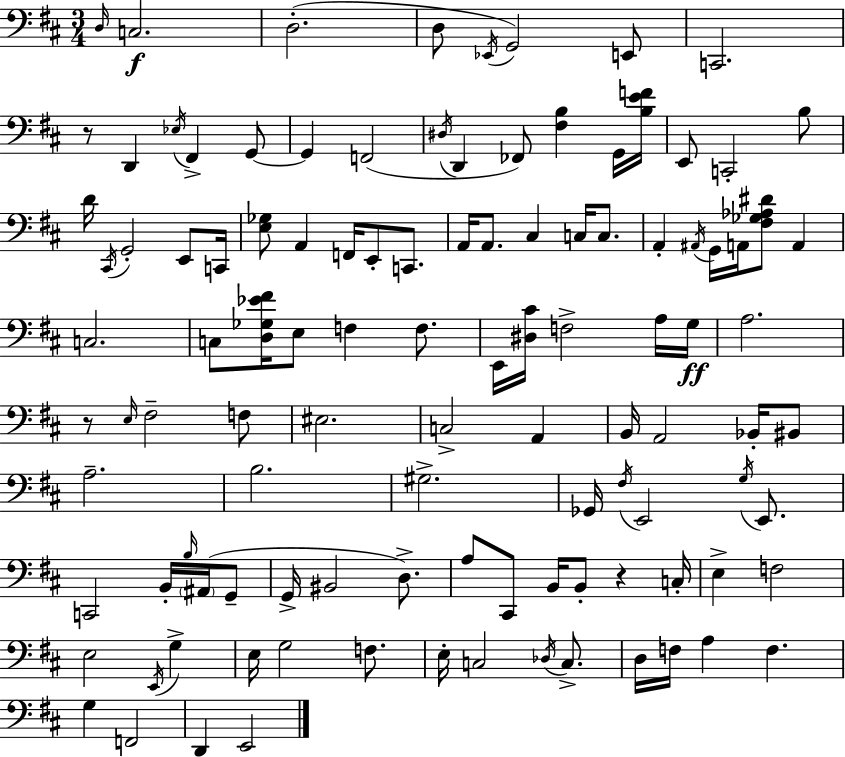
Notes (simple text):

{D3/s} C3/h. D3/h. D3/e {Eb2/s} G2/h E2/e C2/h. R/e D2/q {Eb3/s} F#2/q G2/e G2/q F2/h {D#3/s} D2/q Fb2/e [F#3,B3]/q G2/s [B3,E4,F4]/s E2/e C2/h B3/e D4/s {C#2/s} G2/h E2/e C2/s [E3,Gb3]/e A2/q F2/s E2/e C2/e. A2/s A2/e. C#3/q C3/s C3/e. A2/q {A#2/s} G2/s A2/s [F#3,Gb3,Ab3,D#4]/e A2/q C3/h. C3/e [D3,Gb3,Eb4,F#4]/s E3/e F3/q F3/e. E2/s [D#3,C#4]/s F3/h A3/s G3/s A3/h. R/e {E3/s} F#3/h F3/e E#3/h. C3/h A2/q B2/s A2/h Bb2/s B#2/e A3/h. B3/h. G#3/h. Gb2/s {F#3/s} E2/h {G3/s} E2/e. C2/h B2/s {B3/s} A#2/s G2/e G2/s B#2/h D3/e. A3/e C#2/e B2/s B2/e R/q C3/s E3/q F3/h E3/h {E2/s} G3/q E3/s G3/h F3/e. E3/s C3/h {Db3/s} C3/e. D3/s F3/s A3/q F3/q. G3/q F2/h D2/q E2/h